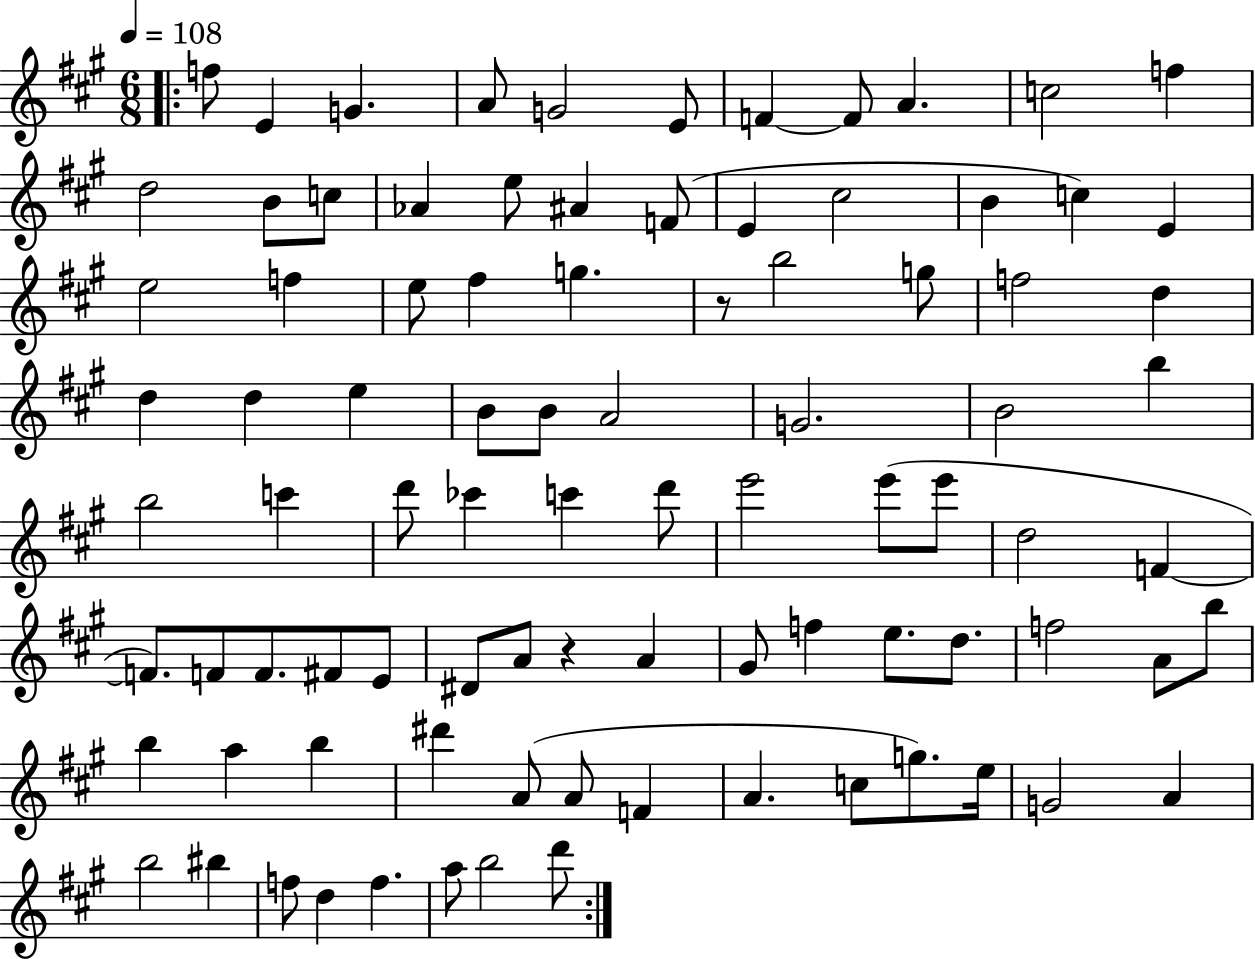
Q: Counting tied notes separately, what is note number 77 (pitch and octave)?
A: G5